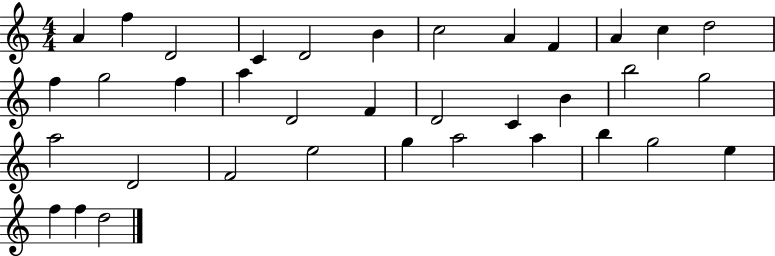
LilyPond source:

{
  \clef treble
  \numericTimeSignature
  \time 4/4
  \key c \major
  a'4 f''4 d'2 | c'4 d'2 b'4 | c''2 a'4 f'4 | a'4 c''4 d''2 | \break f''4 g''2 f''4 | a''4 d'2 f'4 | d'2 c'4 b'4 | b''2 g''2 | \break a''2 d'2 | f'2 e''2 | g''4 a''2 a''4 | b''4 g''2 e''4 | \break f''4 f''4 d''2 | \bar "|."
}